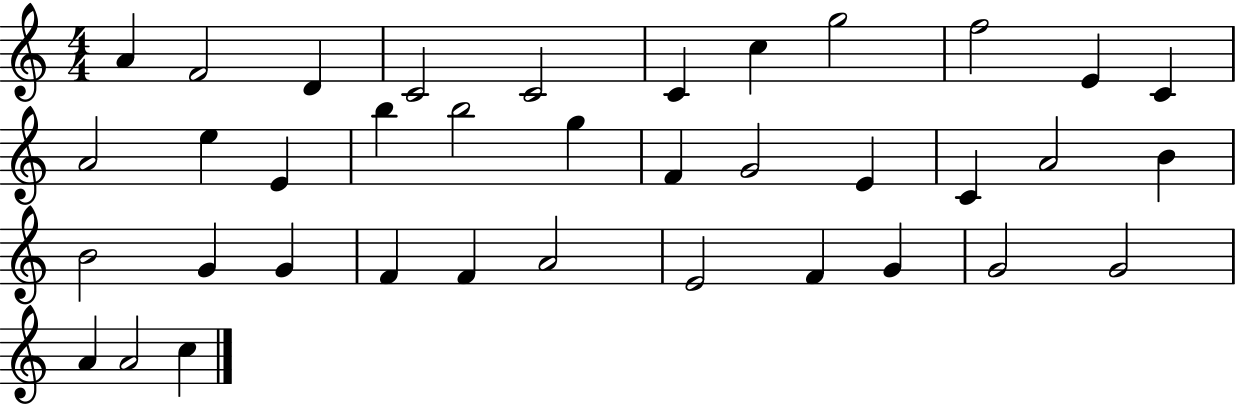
A4/q F4/h D4/q C4/h C4/h C4/q C5/q G5/h F5/h E4/q C4/q A4/h E5/q E4/q B5/q B5/h G5/q F4/q G4/h E4/q C4/q A4/h B4/q B4/h G4/q G4/q F4/q F4/q A4/h E4/h F4/q G4/q G4/h G4/h A4/q A4/h C5/q